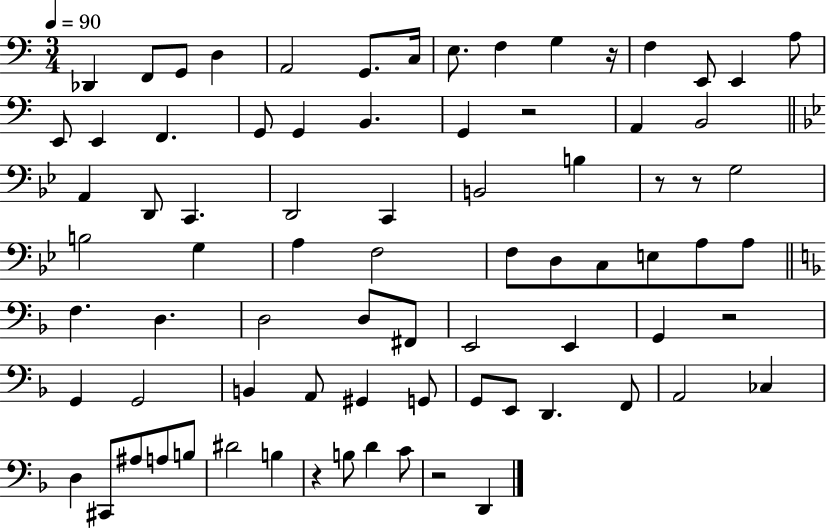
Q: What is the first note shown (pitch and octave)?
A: Db2